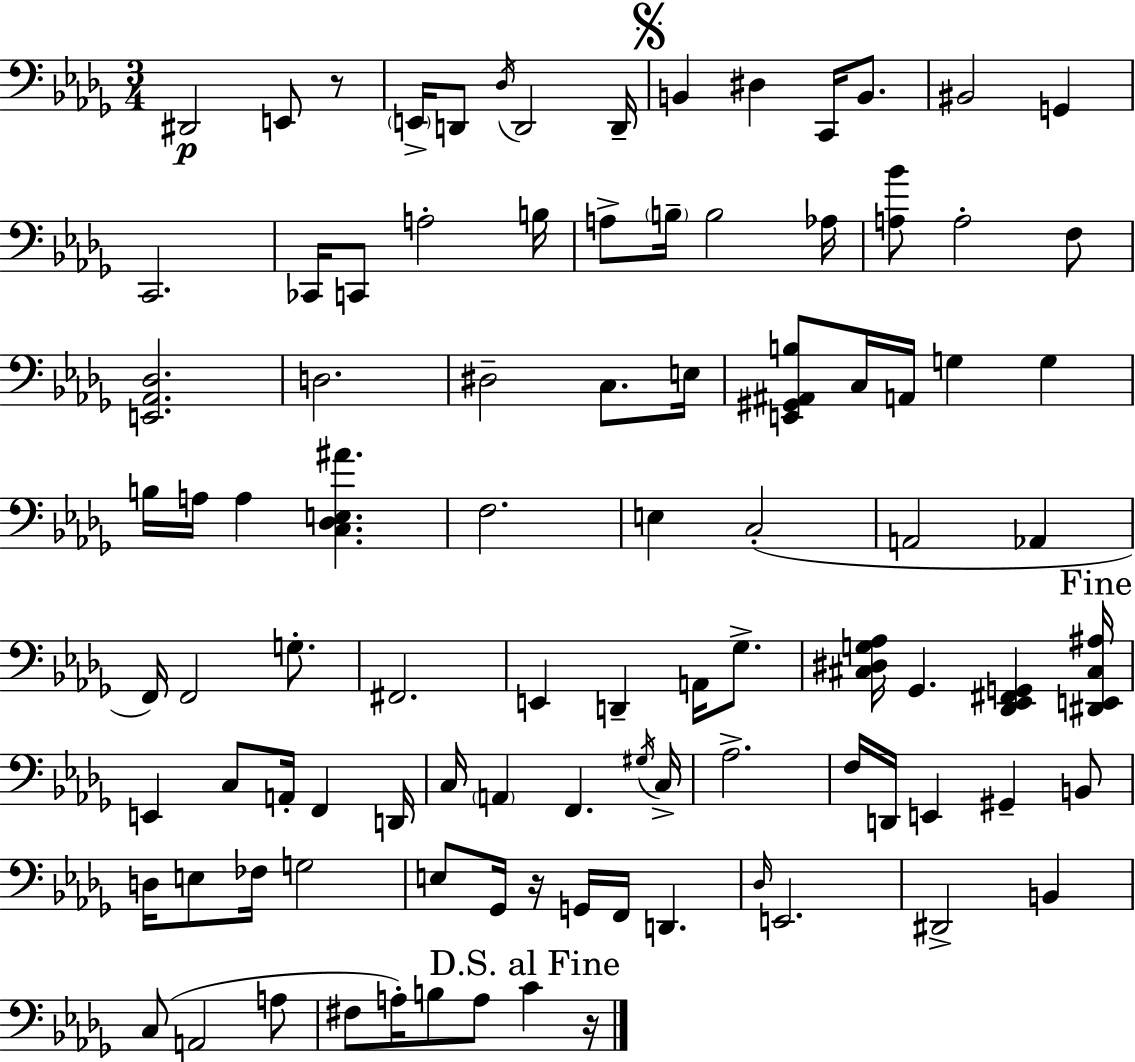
{
  \clef bass
  \numericTimeSignature
  \time 3/4
  \key bes \minor
  dis,2\p e,8 r8 | \parenthesize e,16-> d,8 \acciaccatura { des16 } d,2 d,16-- | \mark \markup { \musicglyph "scripts.segno" } b,4 dis4 c,16 b,8. | bis,2 g,4 | \break c,2. | ces,16 c,8 a2-. b16 | a8-> \parenthesize b16-- b2 aes16 | <a bes'>8 a2-. f8 | \break <e, aes, des>2. | d2. | dis2-- c8. e16 | <e, gis, ais, b>8 c16 a,16 g4 g4 | \break b16 a16 a4 <c des e ais'>4. | f2. | e4 c2-.( | a,2 aes,4 | \break f,16) f,2 g8.-. | fis,2. | e,4 d,4-- a,16 ges8.-> | <cis dis g aes>16 ges,4. <des, ees, fis, g,>4 <dis, e, cis ais>16 | \break \once \override Score.RehearsalMark.break-visibility = #begin-of-line-invisible \once \override Score.RehearsalMark.self-alignment-X = #RIGHT \mark "Fine" e,4 c8 a,16-. f,4 d,16 | c16 \parenthesize a,4 f,4. \acciaccatura { gis16 } c16-> | aes2.-> | f16 d,16 e,4 gis,4-- b,8 | \break d16 e8 fes16 g2 | e8 ges,16 r16 g,16 f,16 d,4. | \grace { des16 } e,2. | dis,2-> b,4 | \break c8( a,2 a8 | fis8 a16-.) b8 a8 c'4 r16 | \once \override Score.RehearsalMark.break-visibility = #begin-of-line-invisible \once \override Score.RehearsalMark.self-alignment-X = #RIGHT \mark "D.S. al Fine" \bar "|."
}